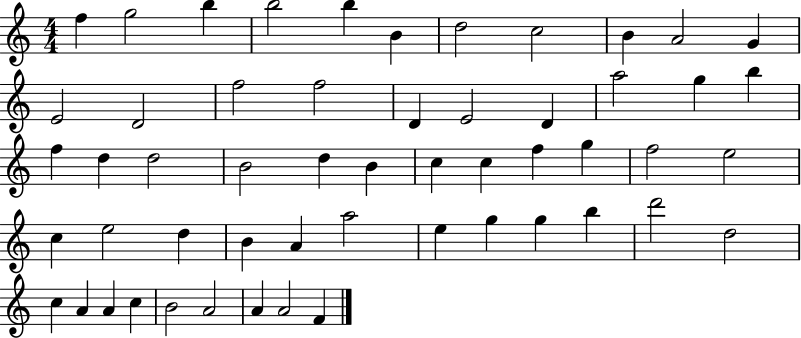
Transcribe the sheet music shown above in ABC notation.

X:1
T:
M:4/4
L:1/8
K:C
f2 g4 b2 | b4 b2 B2 | d4 c4 | B2 A4 G2 |
E4 D4 | f4 f4 | D2 E4 D2 | a4 g2 b2 |
f2 d2 d4 | B4 d2 B2 | c2 c2 f2 g2 | f4 e4 |
c2 e4 d2 | B2 A2 a4 | e2 g2 g2 b2 | d'4 d4 |
c2 A2 A2 c2 | B4 A4 | A2 A4 F2 |]